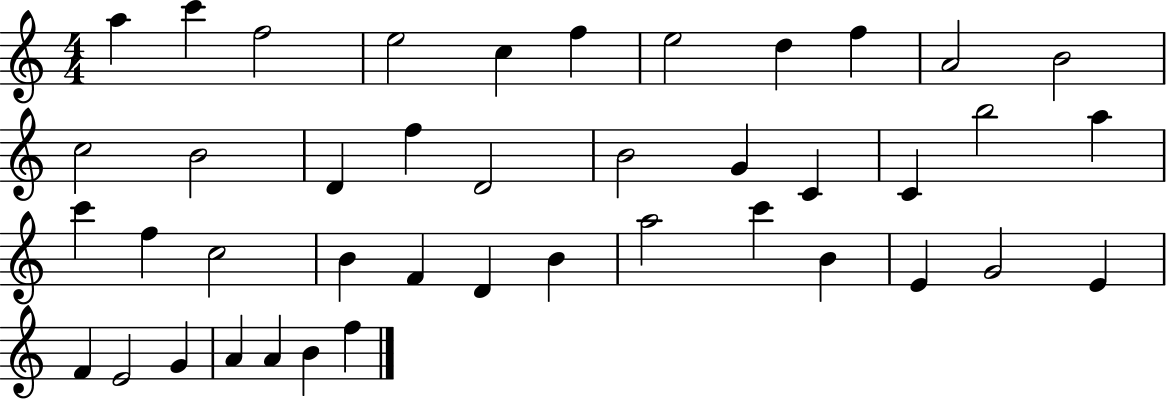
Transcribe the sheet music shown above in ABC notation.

X:1
T:
M:4/4
L:1/8
K:C
a2 c'2 f4 | e4 c2 f2 | e4 d2 f2 | A4 B4 |
c4 B4 | D2 f2 D4 | B4 G2 C2 | C2 b4 a2 |
c'2 f2 c4 | B2 F2 D2 B2 | a4 c'2 B2 | E2 G4 E2 |
F2 E4 G2 | A2 A2 B2 f2 |]